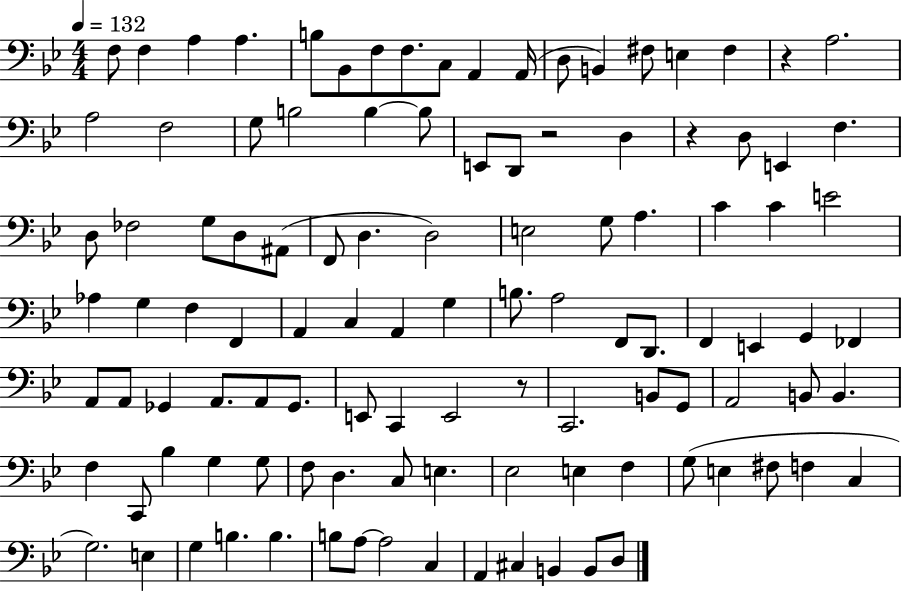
{
  \clef bass
  \numericTimeSignature
  \time 4/4
  \key bes \major
  \tempo 4 = 132
  f8 f4 a4 a4. | b8 bes,8 f8 f8. c8 a,4 a,16( | d8 b,4) fis8 e4 fis4 | r4 a2. | \break a2 f2 | g8 b2 b4~ b8 | e,8 d,8 r2 d4 | r4 d8 e,4 f4. | \break d8 fes2 g8 d8 ais,8( | f,8 d4. d2) | e2 g8 a4. | c'4 c'4 e'2 | \break aes4 g4 f4 f,4 | a,4 c4 a,4 g4 | b8. a2 f,8 d,8. | f,4 e,4 g,4 fes,4 | \break a,8 a,8 ges,4 a,8. a,8 ges,8. | e,8 c,4 e,2 r8 | c,2. b,8 g,8 | a,2 b,8 b,4. | \break f4 c,8 bes4 g4 g8 | f8 d4. c8 e4. | ees2 e4 f4 | g8( e4 fis8 f4 c4 | \break g2.) e4 | g4 b4. b4. | b8 a8~ a2 c4 | a,4 cis4 b,4 b,8 d8 | \break \bar "|."
}